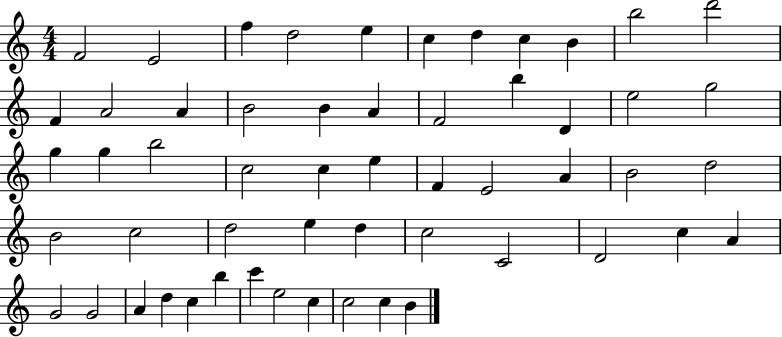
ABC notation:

X:1
T:
M:4/4
L:1/8
K:C
F4 E4 | f2 d4 e2 | c2 d2 c2 B2 | b4 d'4 |
F2 A4 A2 | B4 B2 A2 | F4 b2 D2 | e4 g4 |
g2 g2 b4 | c4 c2 e2 | F2 E4 A2 | B4 d4 |
B4 c4 | d4 e2 d2 | c4 C4 | D4 c2 A2 |
G4 G4 | A2 d2 c2 b2 | c'2 e4 c2 | c4 c2 B2 |]